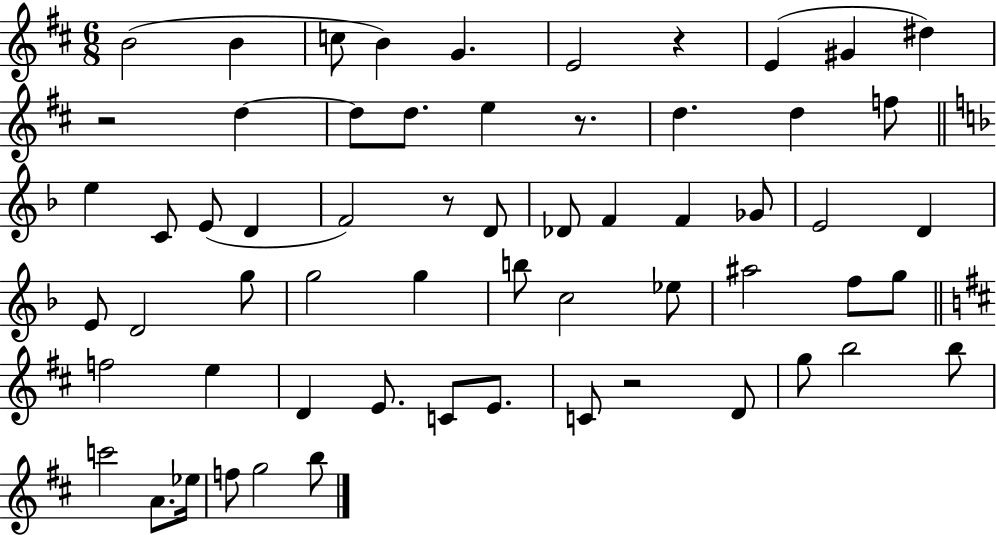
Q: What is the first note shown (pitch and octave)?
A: B4